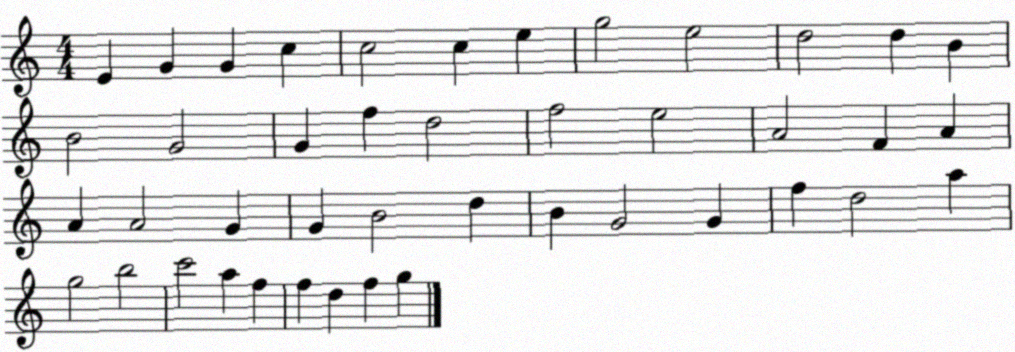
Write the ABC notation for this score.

X:1
T:
M:4/4
L:1/8
K:C
E2 G2 G2 c2 | c4 c2 e2 | g4 e4 | d4 d2 B2 |
B4 G4 | G2 f2 d4 | f4 e4 | A4 F2 A2 |
A2 A4 G2 | G2 B4 d2 | B2 G4 G2 | f2 d4 a2 |
g4 b4 | c'4 a2 f2 | f2 d2 f2 g2 |]